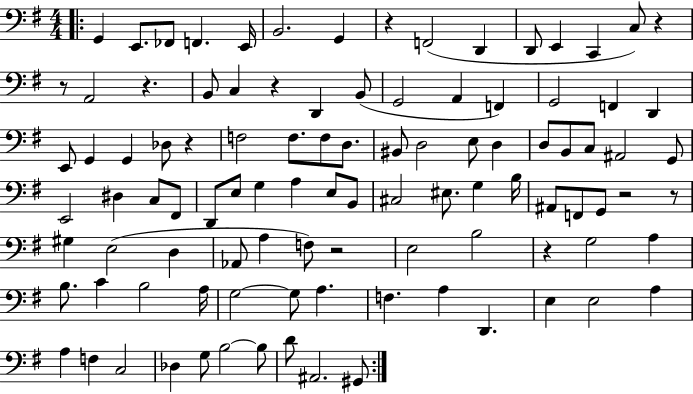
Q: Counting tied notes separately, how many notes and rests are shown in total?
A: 101